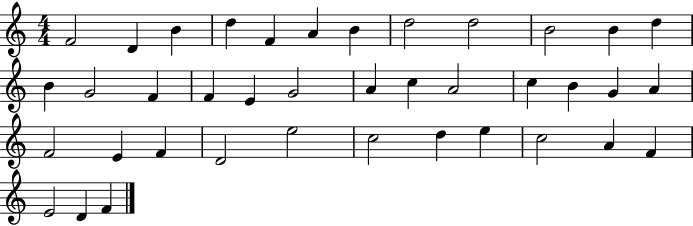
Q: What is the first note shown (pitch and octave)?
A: F4